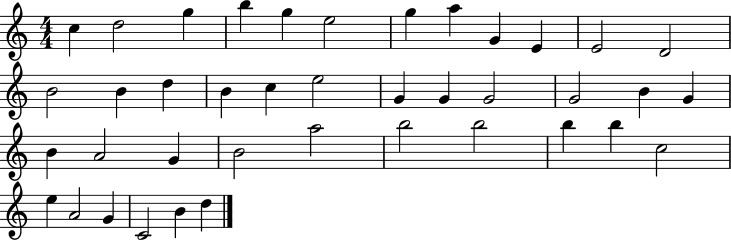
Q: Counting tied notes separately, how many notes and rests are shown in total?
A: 40